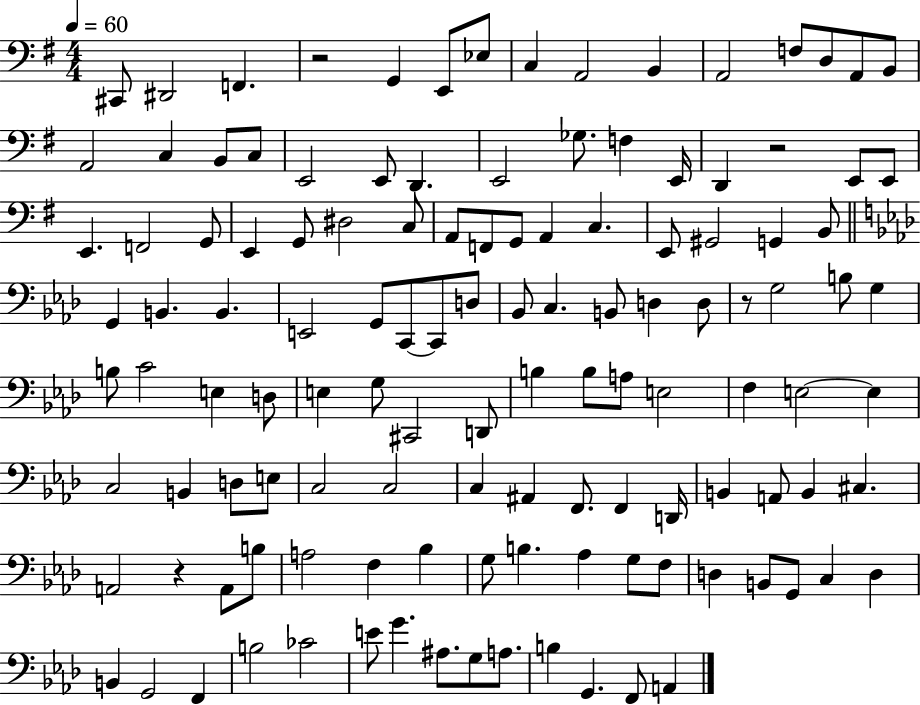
C#2/e D#2/h F2/q. R/h G2/q E2/e Eb3/e C3/q A2/h B2/q A2/h F3/e D3/e A2/e B2/e A2/h C3/q B2/e C3/e E2/h E2/e D2/q. E2/h Gb3/e. F3/q E2/s D2/q R/h E2/e E2/e E2/q. F2/h G2/e E2/q G2/e D#3/h C3/e A2/e F2/e G2/e A2/q C3/q. E2/e G#2/h G2/q B2/e G2/q B2/q. B2/q. E2/h G2/e C2/e C2/e D3/e Bb2/e C3/q. B2/e D3/q D3/e R/e G3/h B3/e G3/q B3/e C4/h E3/q D3/e E3/q G3/e C#2/h D2/e B3/q B3/e A3/e E3/h F3/q E3/h E3/q C3/h B2/q D3/e E3/e C3/h C3/h C3/q A#2/q F2/e. F2/q D2/s B2/q A2/e B2/q C#3/q. A2/h R/q A2/e B3/e A3/h F3/q Bb3/q G3/e B3/q. Ab3/q G3/e F3/e D3/q B2/e G2/e C3/q D3/q B2/q G2/h F2/q B3/h Cb4/h E4/e G4/q. A#3/e. G3/e A3/e. B3/q G2/q. F2/e A2/q